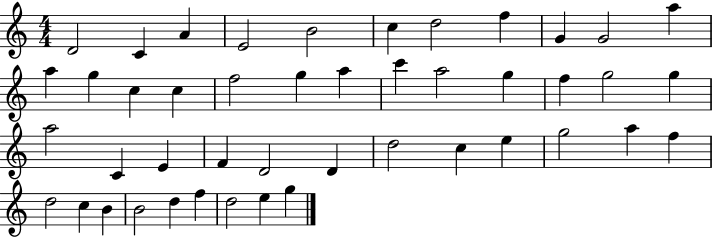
D4/h C4/q A4/q E4/h B4/h C5/q D5/h F5/q G4/q G4/h A5/q A5/q G5/q C5/q C5/q F5/h G5/q A5/q C6/q A5/h G5/q F5/q G5/h G5/q A5/h C4/q E4/q F4/q D4/h D4/q D5/h C5/q E5/q G5/h A5/q F5/q D5/h C5/q B4/q B4/h D5/q F5/q D5/h E5/q G5/q